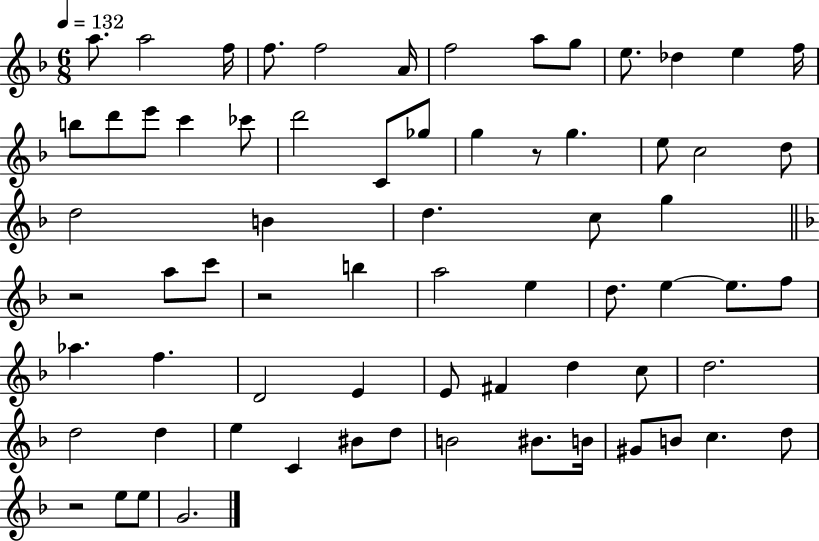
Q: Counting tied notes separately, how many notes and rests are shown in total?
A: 69